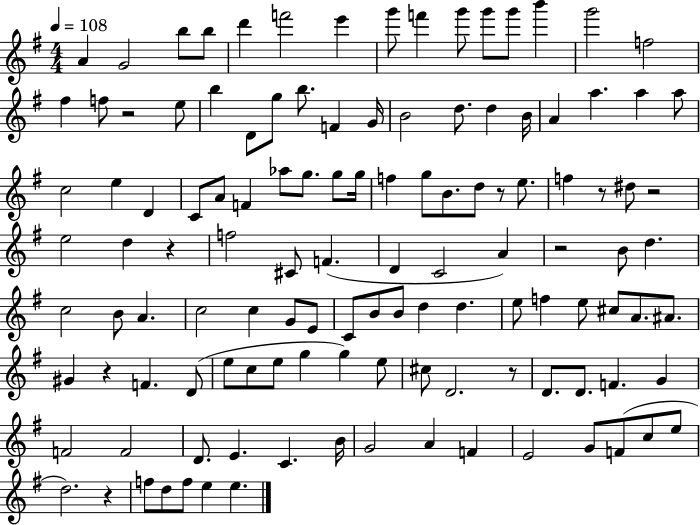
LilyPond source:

{
  \clef treble
  \numericTimeSignature
  \time 4/4
  \key g \major
  \tempo 4 = 108
  a'4 g'2 b''8 b''8 | d'''4 f'''2 e'''4 | g'''8 f'''4 g'''8 g'''8 g'''8 b'''4 | g'''2 f''2 | \break fis''4 f''8 r2 e''8 | b''4 d'8 g''8 b''8. f'4 g'16 | b'2 d''8. d''4 b'16 | a'4 a''4. a''4 a''8 | \break c''2 e''4 d'4 | c'8 a'8 f'4 aes''8 g''8. g''8 g''16 | f''4 g''8 b'8. d''8 r8 e''8. | f''4 r8 dis''8 r2 | \break e''2 d''4 r4 | f''2 cis'8 f'4.( | d'4 c'2 a'4) | r2 b'8 d''4. | \break c''2 b'8 a'4. | c''2 c''4 g'8 e'8 | c'8 b'8 b'8 d''4 d''4. | e''8 f''4 e''8 cis''8 a'8. ais'8. | \break gis'4 r4 f'4. d'8( | e''8 c''8 e''8 g''4 g''4) e''8 | cis''8 d'2. r8 | d'8. d'8. f'4. g'4 | \break f'2 f'2 | d'8. e'4. c'4. b'16 | g'2 a'4 f'4 | e'2 g'8 f'8( c''8 e''8 | \break d''2.) r4 | f''8 d''8 f''8 e''4 e''4. | \bar "|."
}